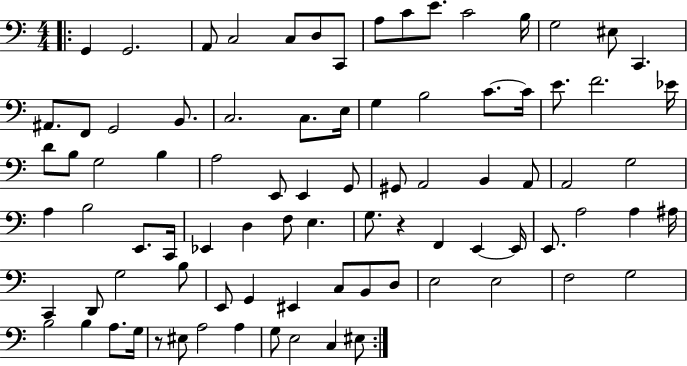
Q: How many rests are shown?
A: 2